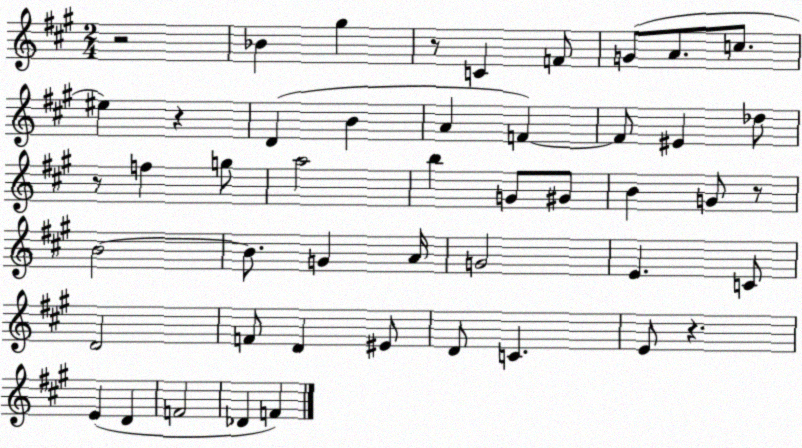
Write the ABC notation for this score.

X:1
T:
M:2/4
L:1/8
K:A
z4 | _B2 g2 | z =C2 =F | (=G A3/2 =c3/2 |
^e2) z2 | (D2 B2 | A2 =F2-) | =F ^E2 _d |
z =f2 =g | a4 | b2 =G ^G | B2 =G z |
B4- | B3/2 =G2 A/2 | =G4 | E3 =C |
D4 | =F D2 ^E | D =C3 | E z3 |
(E2 D2 | =F4 | _D2 =F2) |]